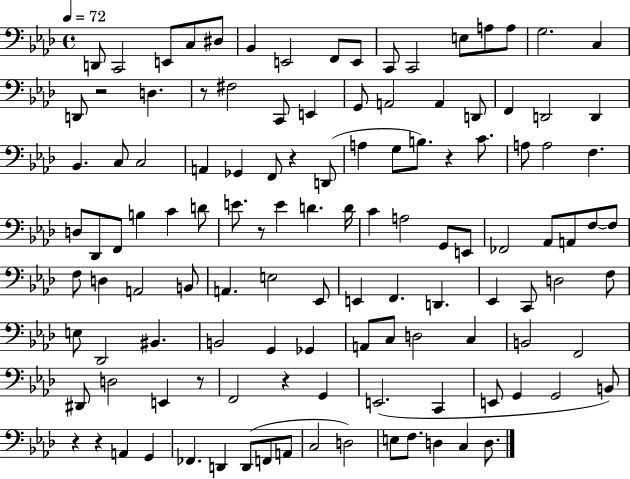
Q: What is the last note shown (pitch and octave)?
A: D3